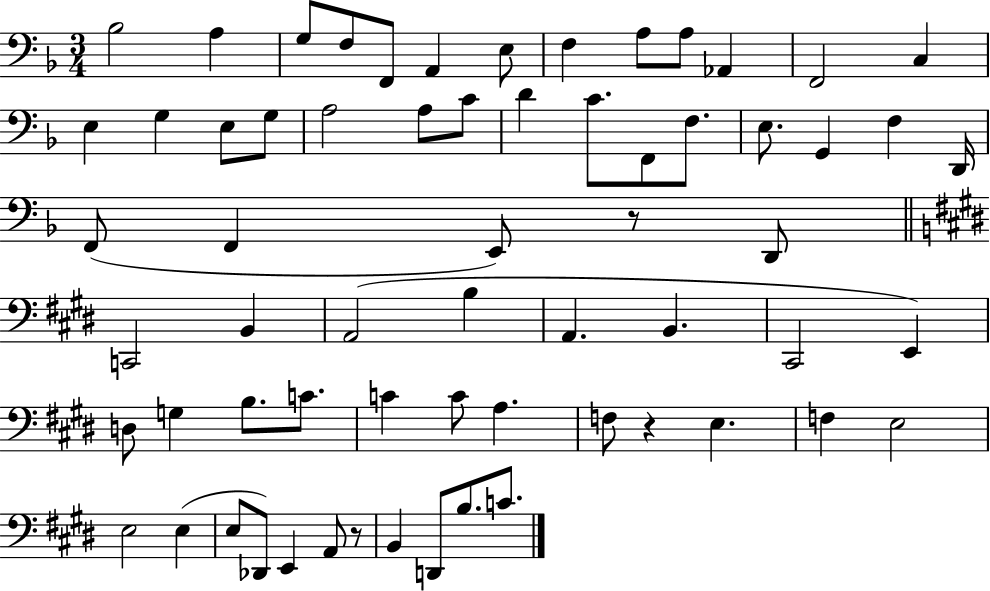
Bb3/h A3/q G3/e F3/e F2/e A2/q E3/e F3/q A3/e A3/e Ab2/q F2/h C3/q E3/q G3/q E3/e G3/e A3/h A3/e C4/e D4/q C4/e. F2/e F3/e. E3/e. G2/q F3/q D2/s F2/e F2/q E2/e R/e D2/e C2/h B2/q A2/h B3/q A2/q. B2/q. C#2/h E2/q D3/e G3/q B3/e. C4/e. C4/q C4/e A3/q. F3/e R/q E3/q. F3/q E3/h E3/h E3/q E3/e Db2/e E2/q A2/e R/e B2/q D2/e B3/e. C4/e.